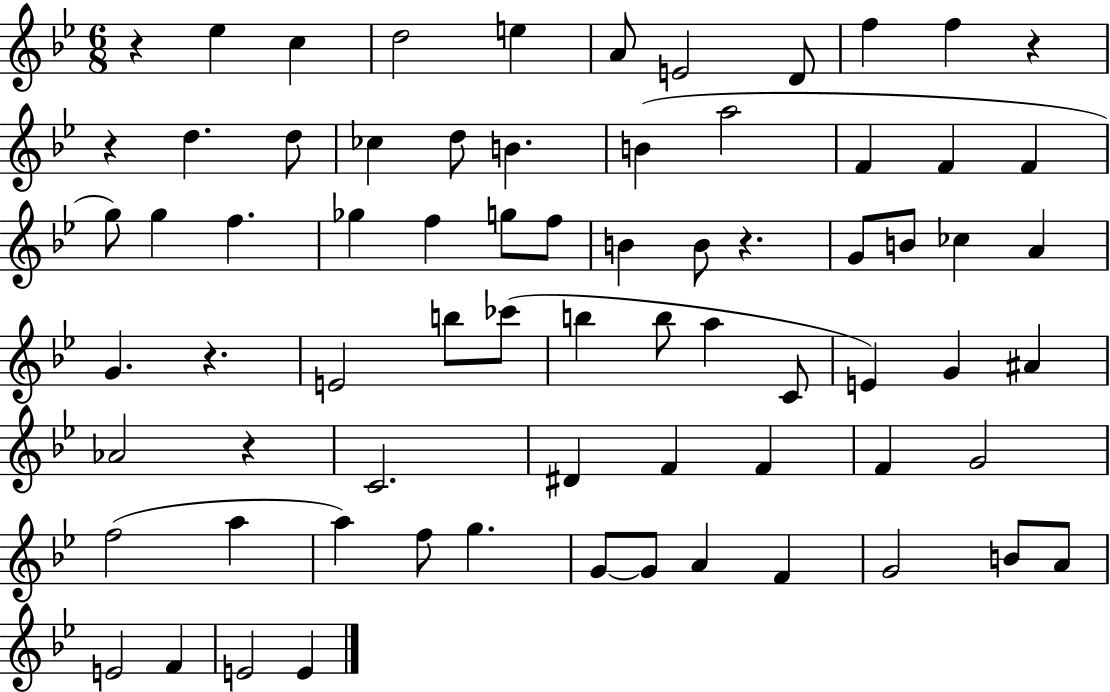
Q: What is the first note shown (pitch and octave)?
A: Eb5